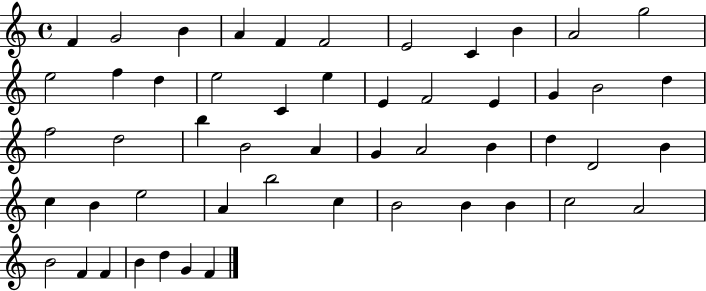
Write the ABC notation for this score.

X:1
T:
M:C
L:1/8
K:C
F2 G4 B2 | A2 F2 F4 | E4 C2 B2 | A4 g4 |
e4 f2 d2 | e4 C2 e2 | E2 F4 E2 | G2 B4 d2 |
f4 d4 | b2 B4 A2 | G2 A4 B2 | d2 D4 B2 |
c2 B2 e4 | A2 b4 c2 | B4 B2 B2 | c4 A4 |
B4 F2 F2 | B2 d2 G2 F2 |]